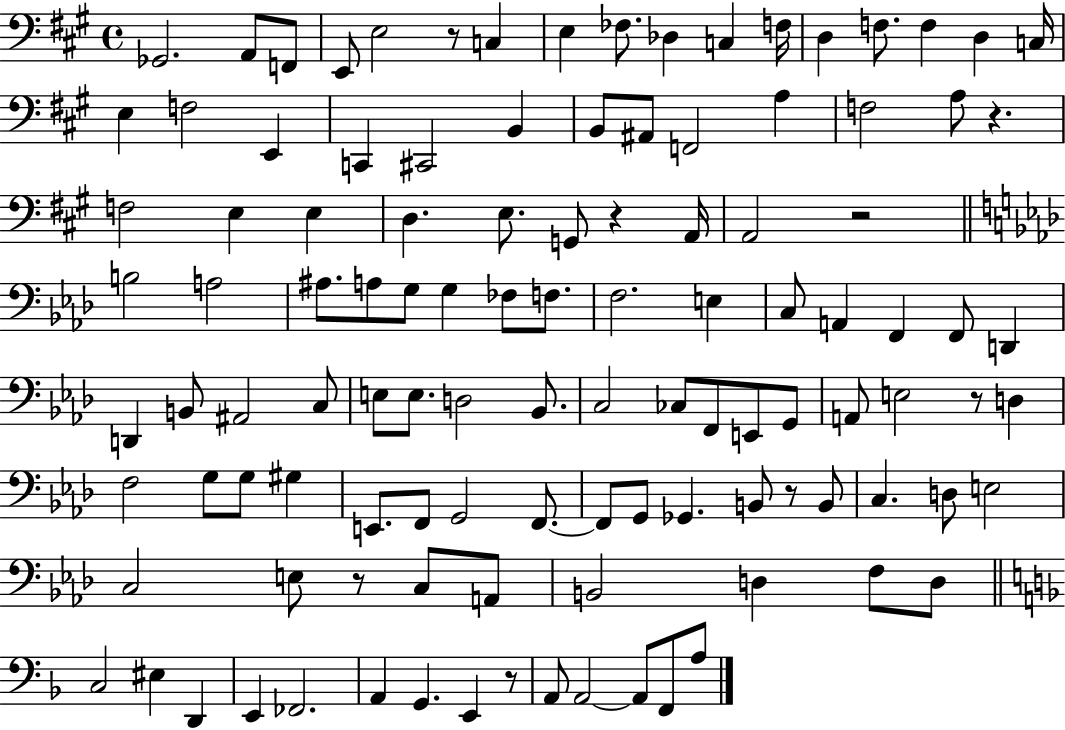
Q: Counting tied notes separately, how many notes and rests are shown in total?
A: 112